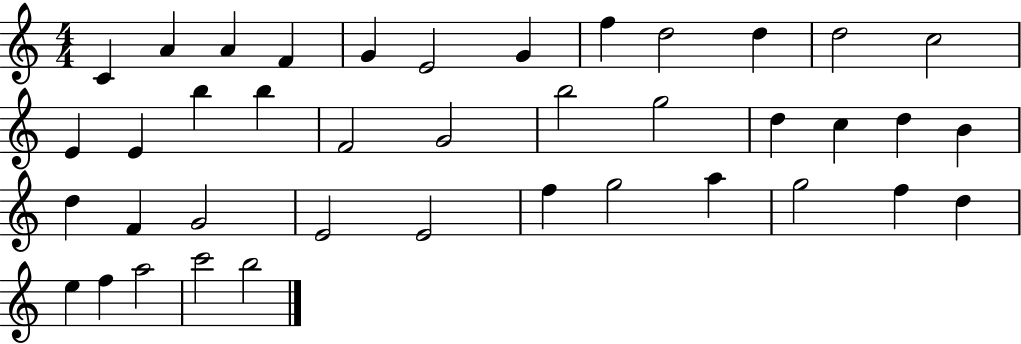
{
  \clef treble
  \numericTimeSignature
  \time 4/4
  \key c \major
  c'4 a'4 a'4 f'4 | g'4 e'2 g'4 | f''4 d''2 d''4 | d''2 c''2 | \break e'4 e'4 b''4 b''4 | f'2 g'2 | b''2 g''2 | d''4 c''4 d''4 b'4 | \break d''4 f'4 g'2 | e'2 e'2 | f''4 g''2 a''4 | g''2 f''4 d''4 | \break e''4 f''4 a''2 | c'''2 b''2 | \bar "|."
}